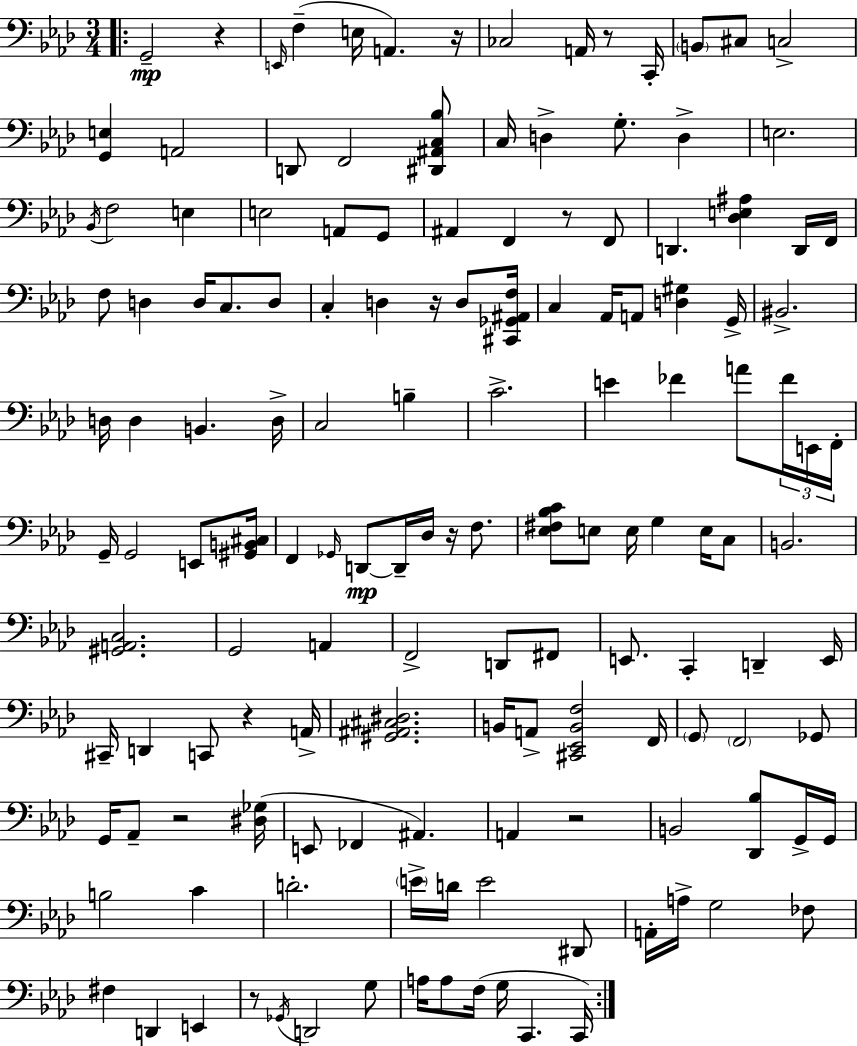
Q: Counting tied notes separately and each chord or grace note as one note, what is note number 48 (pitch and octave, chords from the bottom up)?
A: G2